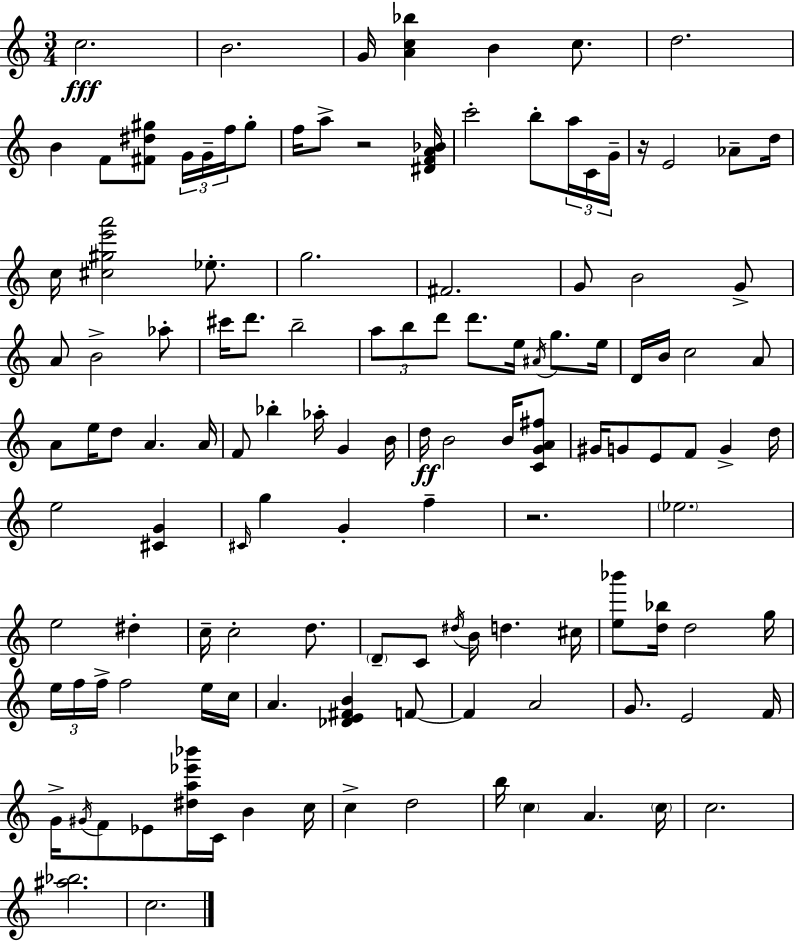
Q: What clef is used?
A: treble